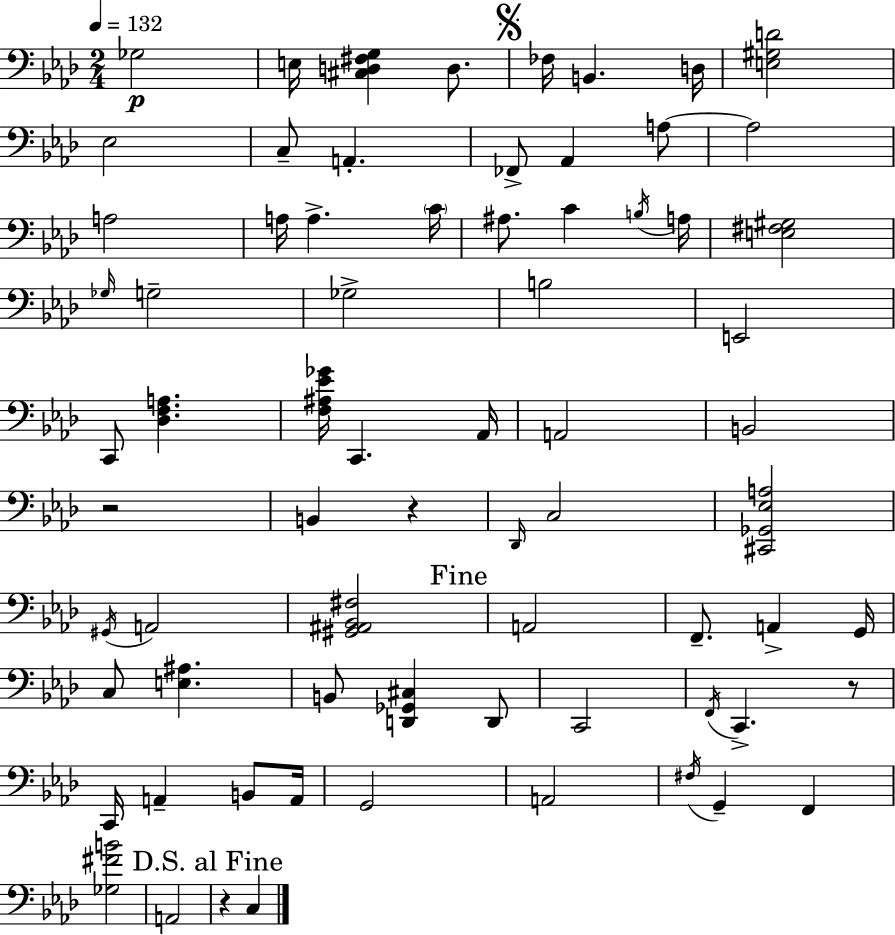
X:1
T:
M:2/4
L:1/8
Q:1/4=132
K:Fm clef=bass
!p!_G,4 | =E,/2 [^C,=D,^F,G,]2 =D,3/2 !segno!| _F,/2 =B,,3 =D,/2 | [=E,^G,=D]4 |
E,4 | !tenuto!C, .=A,,3 | !accent!_F,, A,,2 =A,- | =A,4 |
=A,4 | =A,/2 !accent!=A,3 C/2 | ^A,3/2 C2 {/=B,/2} =A,/2 | [=E,^F,^G,]4 |
{_G,/2} !tenuto!=G,4 | !accent!_G,4 | =B,4 | =E,,4 |
C,, [D,F,=A,]3 | [F,^A,E_G]/2 C,,3 _A,,/2 | =A,,4 | =B,,4 |
z4 | =B,,2 z2 | {D,,/2} C,4 | [^C,,_G,,E,=A,]4 |
{/^G,,/2} =A,,4 | [^G,,^A,,B,,^F,]4 "^Fine"| =A,,4 | !tenuto!F,,3/2 !accent!=A,,2 G,,/2 |
C, [=E,^A,]3 | =B,, [=D,,_G,,^C,]2 =D,, | C,,4 | {/F,,/2} !accent!C,,3 z |
C,,/2 !tenuto!=A,,2 =B,, =A,,/2 | G,,4 | =A,,4 | {/^F,/2} !tenuto!G,,2 =F,,2 |
[_G,^F=B]4 | =A,,4 | z2 C,2 "^D.S. al Fine"|]